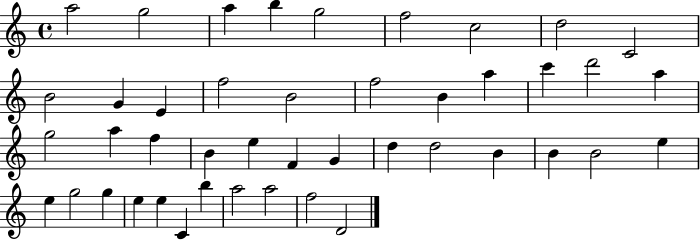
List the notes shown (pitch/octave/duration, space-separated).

A5/h G5/h A5/q B5/q G5/h F5/h C5/h D5/h C4/h B4/h G4/q E4/q F5/h B4/h F5/h B4/q A5/q C6/q D6/h A5/q G5/h A5/q F5/q B4/q E5/q F4/q G4/q D5/q D5/h B4/q B4/q B4/h E5/q E5/q G5/h G5/q E5/q E5/q C4/q B5/q A5/h A5/h F5/h D4/h